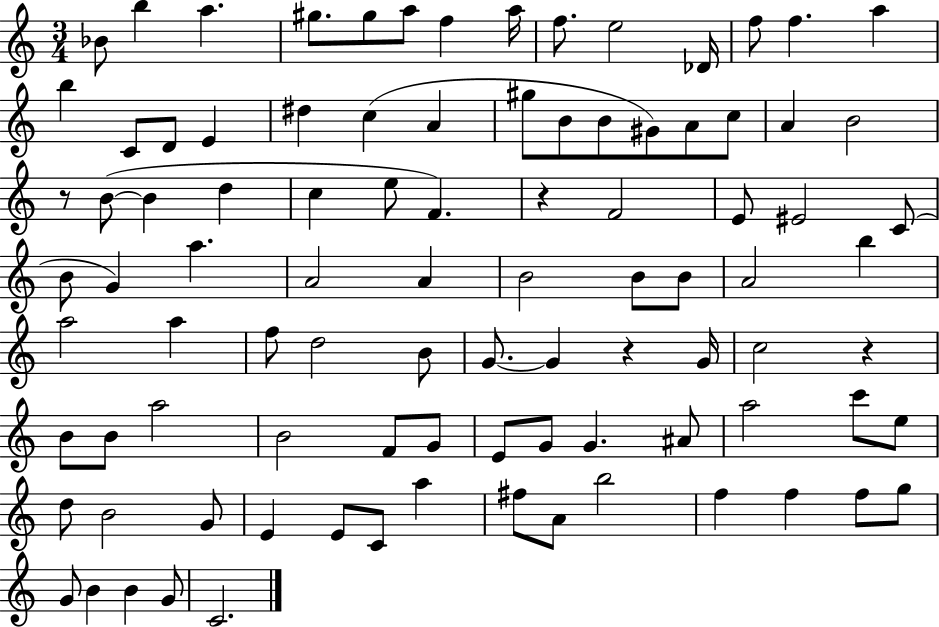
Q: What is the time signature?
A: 3/4